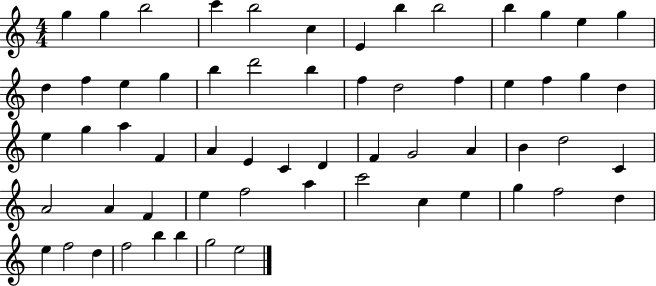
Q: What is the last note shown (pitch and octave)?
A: E5